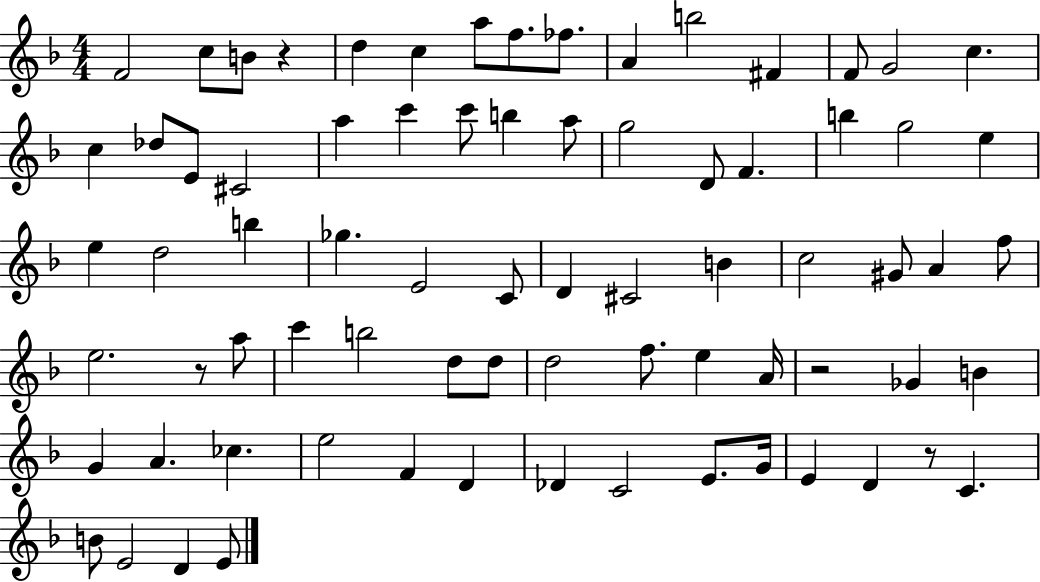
{
  \clef treble
  \numericTimeSignature
  \time 4/4
  \key f \major
  f'2 c''8 b'8 r4 | d''4 c''4 a''8 f''8. fes''8. | a'4 b''2 fis'4 | f'8 g'2 c''4. | \break c''4 des''8 e'8 cis'2 | a''4 c'''4 c'''8 b''4 a''8 | g''2 d'8 f'4. | b''4 g''2 e''4 | \break e''4 d''2 b''4 | ges''4. e'2 c'8 | d'4 cis'2 b'4 | c''2 gis'8 a'4 f''8 | \break e''2. r8 a''8 | c'''4 b''2 d''8 d''8 | d''2 f''8. e''4 a'16 | r2 ges'4 b'4 | \break g'4 a'4. ces''4. | e''2 f'4 d'4 | des'4 c'2 e'8. g'16 | e'4 d'4 r8 c'4. | \break b'8 e'2 d'4 e'8 | \bar "|."
}